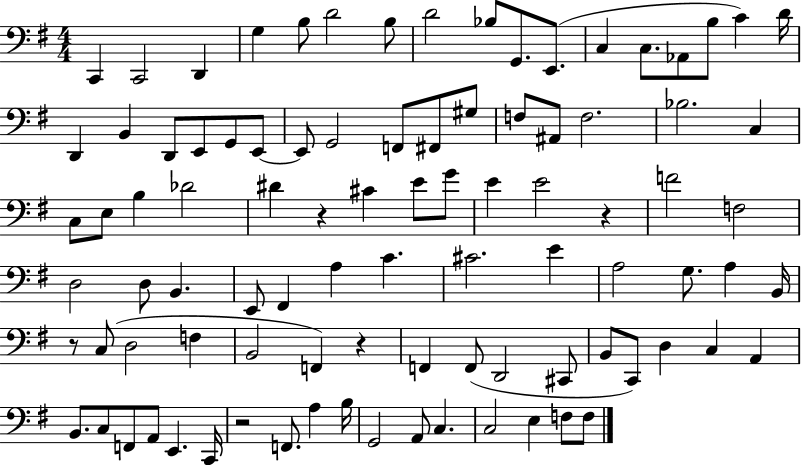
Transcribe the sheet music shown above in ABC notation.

X:1
T:
M:4/4
L:1/8
K:G clef=bass
C,,2 C,,4 D,,2 | G,2 B, D4 B, | D4 _B, G,,3/2 (E,,3/2 | C,2 C,3/2 _A,, B, C2) D/2 |
D,,2 B,,2 D,, E,, G,, E,,- | E,, G,,4 =F,, ^F,, ^G, | =F, ^A,, =F,6 | _B,6 C,2 |
C, E, B,2 _D4 | ^D2 z2 ^C2 E G | E2 E4 z2 | =F4 =F,4 |
D,4 D, B,,3 | E,, F,,2 A,2 C3 | ^C6 E2 | A,4 G,3/2 A,2 B,,/2 |
z (C, D,4 =F,2 | B,,4 =F,,2) z2 | =F,,2 (=F,, D,,4 ^C,, | B,, C,,) D,2 C,2 A,,2 |
B,,3/2 C, =F,, A,, E,,3 C,,/2 | z4 =F,,3/2 A,2 B,/2 | G,,4 A,, C,3 | C,4 E,2 =F, =F, |]